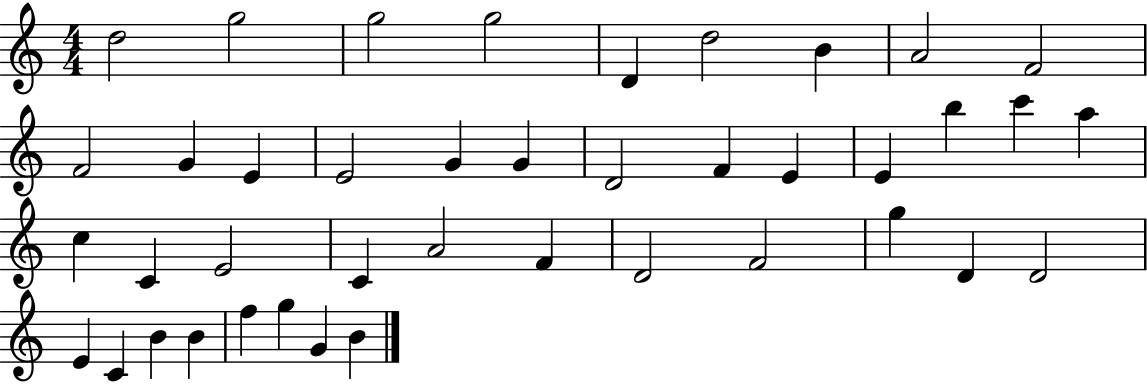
{
  \clef treble
  \numericTimeSignature
  \time 4/4
  \key c \major
  d''2 g''2 | g''2 g''2 | d'4 d''2 b'4 | a'2 f'2 | \break f'2 g'4 e'4 | e'2 g'4 g'4 | d'2 f'4 e'4 | e'4 b''4 c'''4 a''4 | \break c''4 c'4 e'2 | c'4 a'2 f'4 | d'2 f'2 | g''4 d'4 d'2 | \break e'4 c'4 b'4 b'4 | f''4 g''4 g'4 b'4 | \bar "|."
}